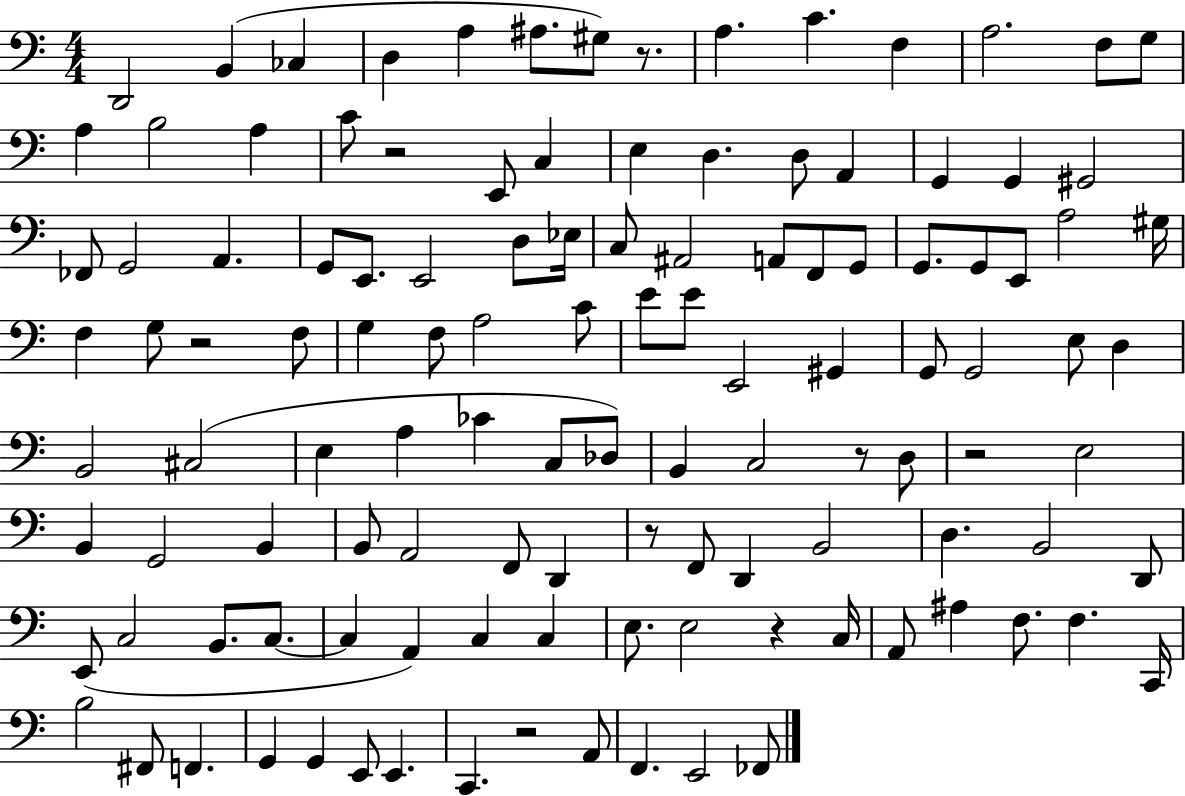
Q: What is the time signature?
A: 4/4